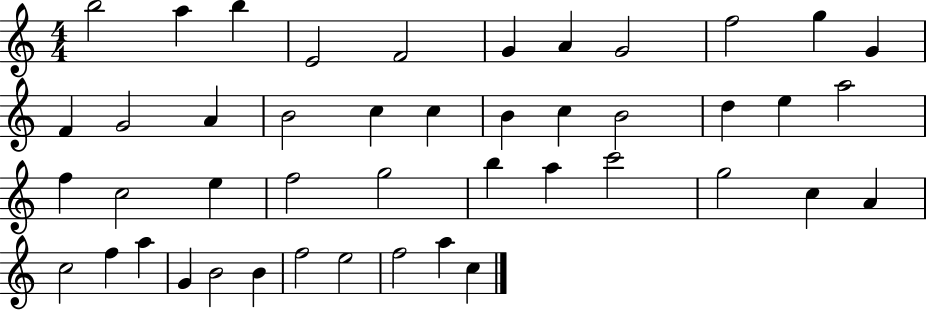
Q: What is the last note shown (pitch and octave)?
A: C5